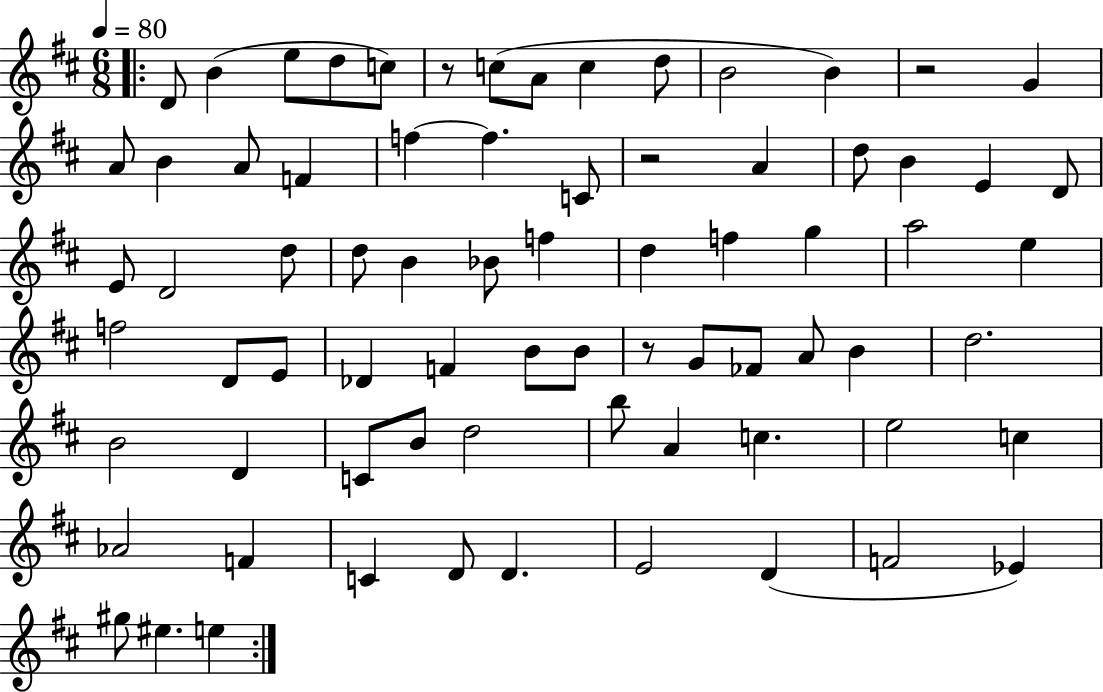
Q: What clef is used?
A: treble